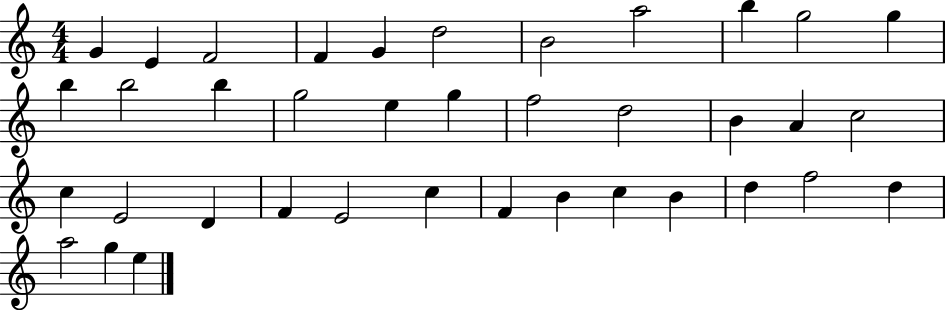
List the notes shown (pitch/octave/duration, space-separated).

G4/q E4/q F4/h F4/q G4/q D5/h B4/h A5/h B5/q G5/h G5/q B5/q B5/h B5/q G5/h E5/q G5/q F5/h D5/h B4/q A4/q C5/h C5/q E4/h D4/q F4/q E4/h C5/q F4/q B4/q C5/q B4/q D5/q F5/h D5/q A5/h G5/q E5/q